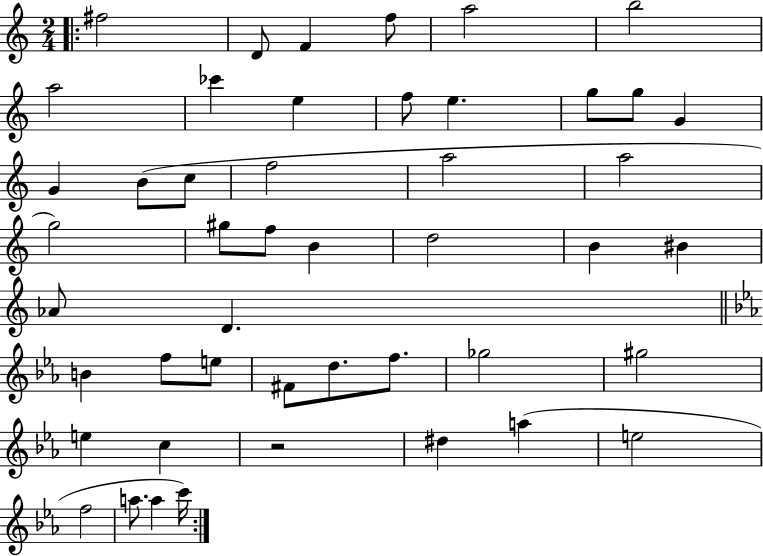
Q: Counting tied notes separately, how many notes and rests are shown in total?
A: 47